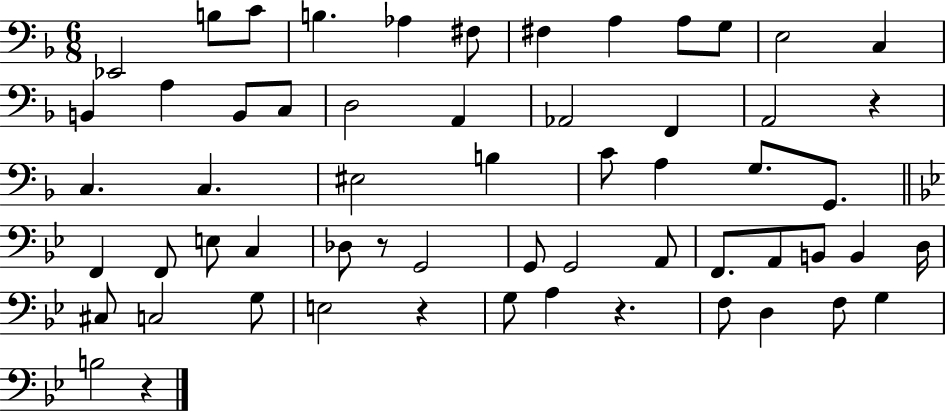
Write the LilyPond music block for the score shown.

{
  \clef bass
  \numericTimeSignature
  \time 6/8
  \key f \major
  ees,2 b8 c'8 | b4. aes4 fis8 | fis4 a4 a8 g8 | e2 c4 | \break b,4 a4 b,8 c8 | d2 a,4 | aes,2 f,4 | a,2 r4 | \break c4. c4. | eis2 b4 | c'8 a4 g8. g,8. | \bar "||" \break \key bes \major f,4 f,8 e8 c4 | des8 r8 g,2 | g,8 g,2 a,8 | f,8. a,8 b,8 b,4 d16 | \break cis8 c2 g8 | e2 r4 | g8 a4 r4. | f8 d4 f8 g4 | \break b2 r4 | \bar "|."
}